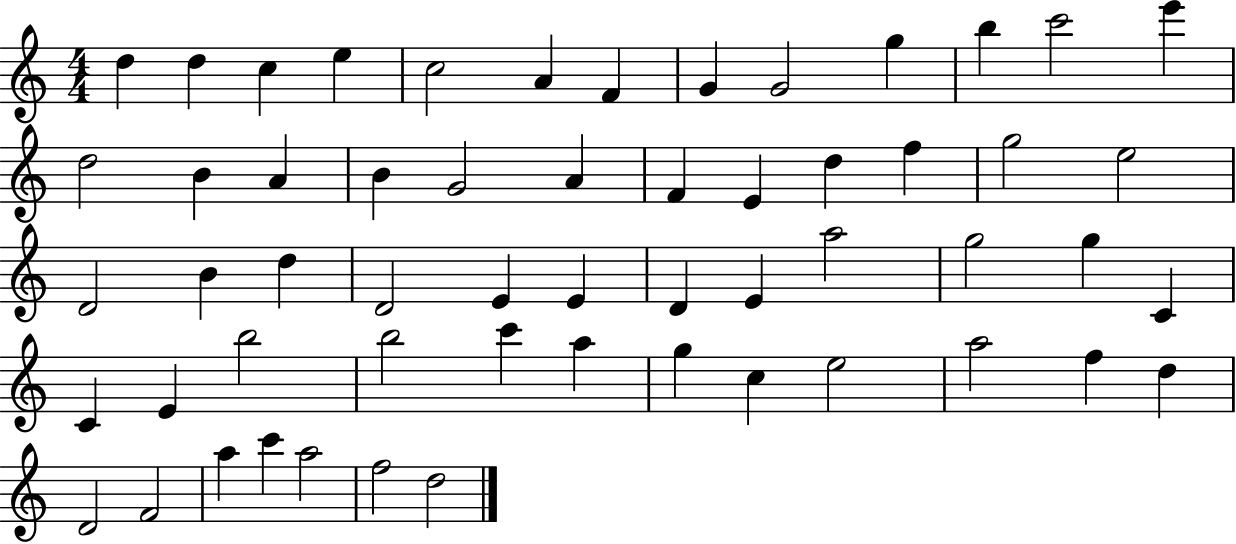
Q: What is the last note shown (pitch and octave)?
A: D5